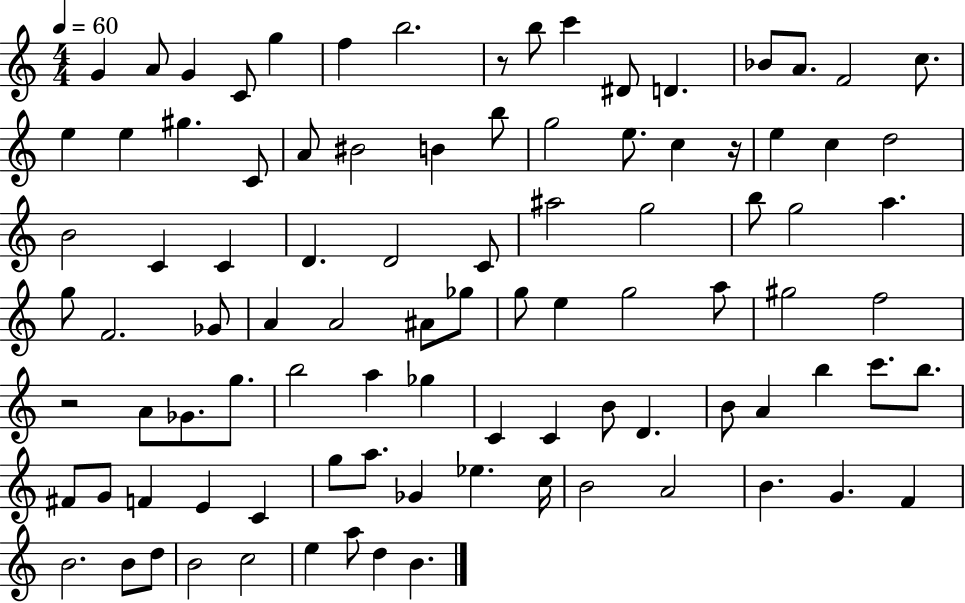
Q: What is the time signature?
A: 4/4